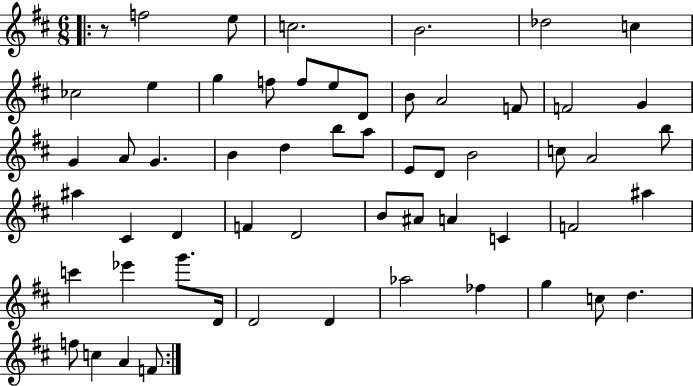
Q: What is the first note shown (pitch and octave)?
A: F5